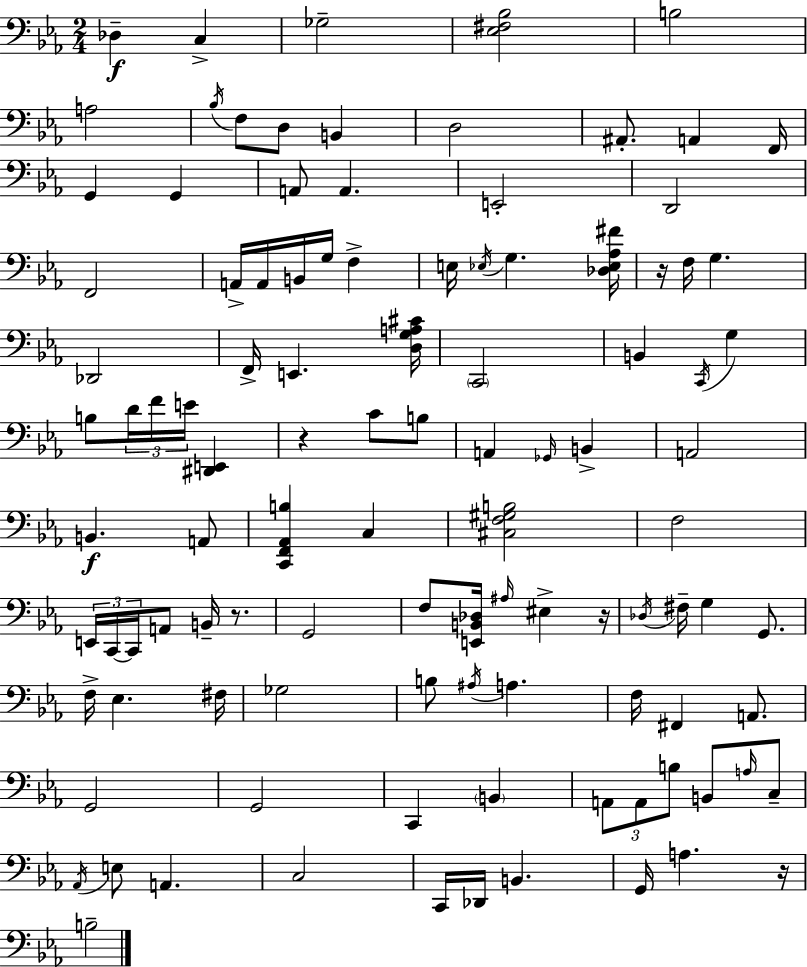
Db3/q C3/q Gb3/h [Eb3,F#3,Bb3]/h B3/h A3/h {Bb3/s} F3/e D3/e B2/q D3/h A#2/e. A2/q F2/s G2/q G2/q A2/e A2/q. E2/h D2/h F2/h A2/s A2/s B2/s G3/s F3/q E3/s {Eb3/s} G3/q. [Db3,Eb3,Ab3,F#4]/s R/s F3/s G3/q. Db2/h F2/s E2/q. [D3,G3,A3,C#4]/s C2/h B2/q {C2/s} G3/q B3/e 3(D4/s F4/s E4/s) [D#2,E2]/q R/q C4/e B3/e A2/q {Gb2/s} B2/q A2/h B2/q. A2/e [C2,F2,Ab2,B3]/q C3/q [C#3,F3,G#3,B3]/h F3/h 3(E2/s C2/s C2/s) A2/e B2/s R/e. G2/h F3/e [E2,B2,Db3]/s {A#3/s} E#3/q R/s {Db3/s} F#3/s G3/q G2/e. F3/s Eb3/q. F#3/s Gb3/h B3/e {A#3/s} A3/q. F3/s F#2/q A2/e. G2/h G2/h C2/q B2/q 3(A2/e A2/e B3/e) B2/e {A3/s} C3/e {Ab2/s} E3/e A2/q. C3/h C2/s Db2/s B2/q. G2/s A3/q. R/s B3/h